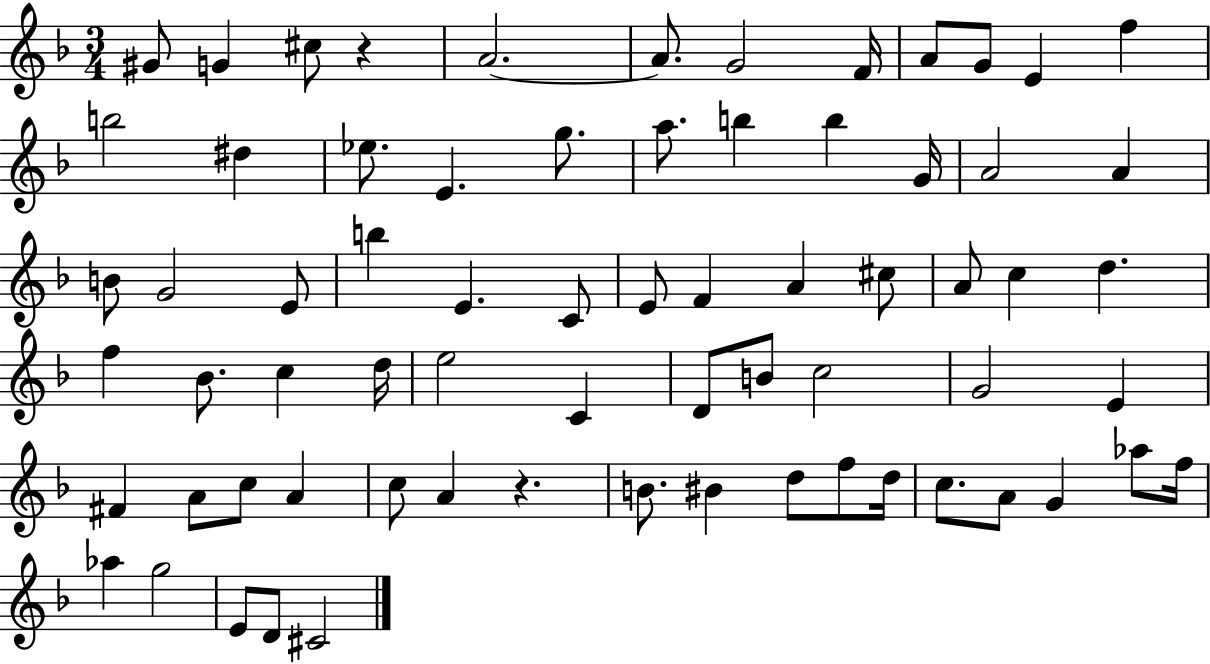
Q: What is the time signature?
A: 3/4